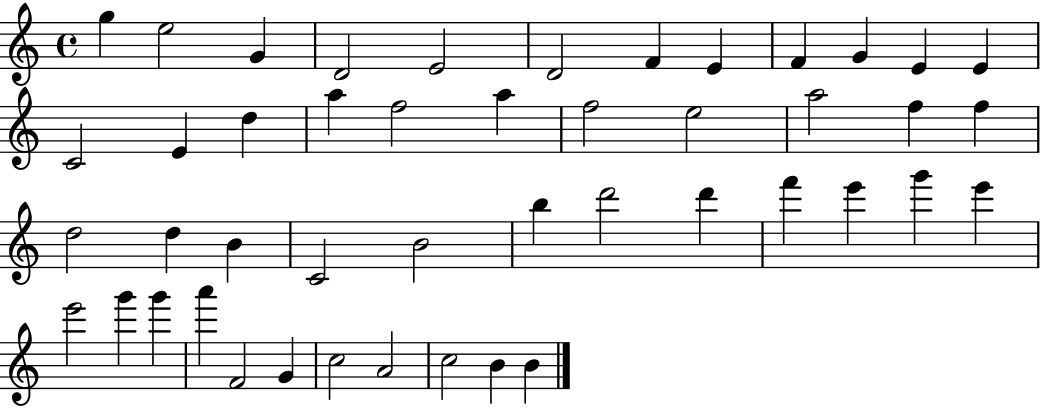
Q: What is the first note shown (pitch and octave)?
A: G5